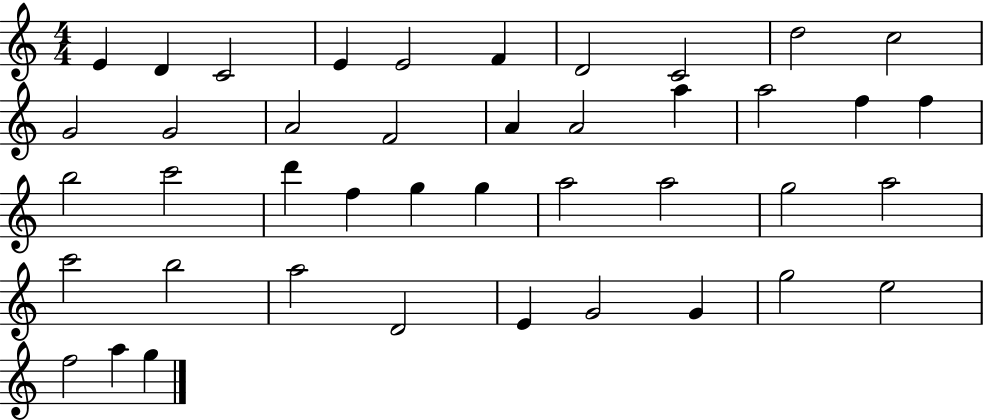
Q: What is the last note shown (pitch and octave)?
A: G5